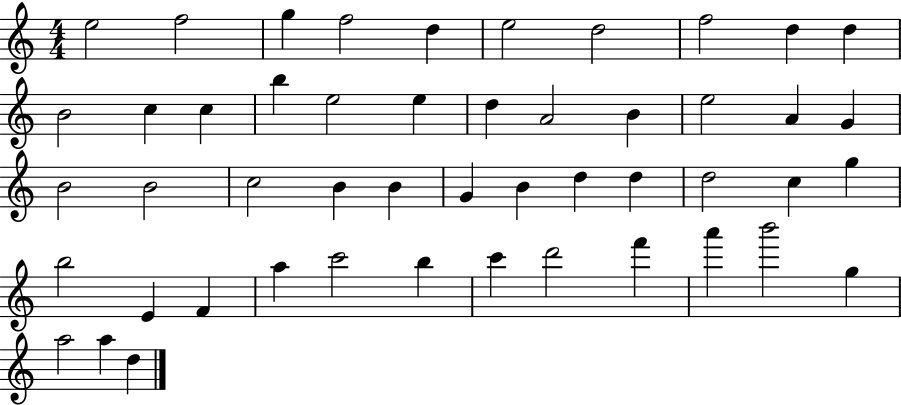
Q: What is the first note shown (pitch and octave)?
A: E5